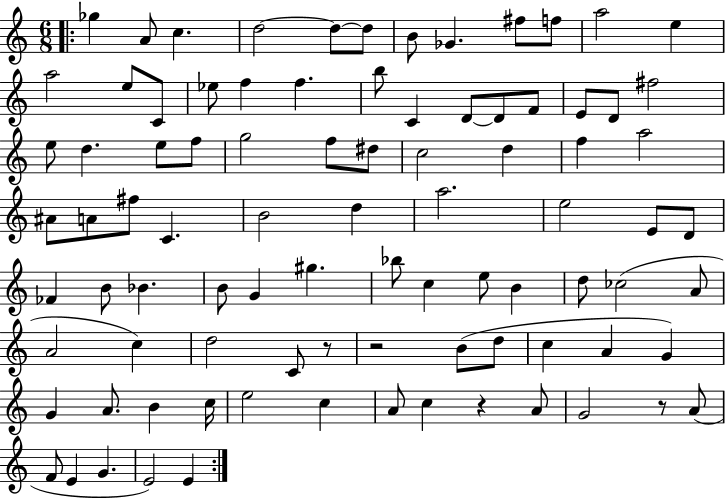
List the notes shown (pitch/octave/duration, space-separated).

Gb5/q A4/e C5/q. D5/h D5/e D5/e B4/e Gb4/q. F#5/e F5/e A5/h E5/q A5/h E5/e C4/e Eb5/e F5/q F5/q. B5/e C4/q D4/e D4/e F4/e E4/e D4/e F#5/h E5/e D5/q. E5/e F5/e G5/h F5/e D#5/e C5/h D5/q F5/q A5/h A#4/e A4/e F#5/e C4/q. B4/h D5/q A5/h. E5/h E4/e D4/e Fb4/q B4/e Bb4/q. B4/e G4/q G#5/q. Bb5/e C5/q E5/e B4/q D5/e Cb5/h A4/e A4/h C5/q D5/h C4/e R/e R/h B4/e D5/e C5/q A4/q G4/q G4/q A4/e. B4/q C5/s E5/h C5/q A4/e C5/q R/q A4/e G4/h R/e A4/e F4/e E4/q G4/q. E4/h E4/q